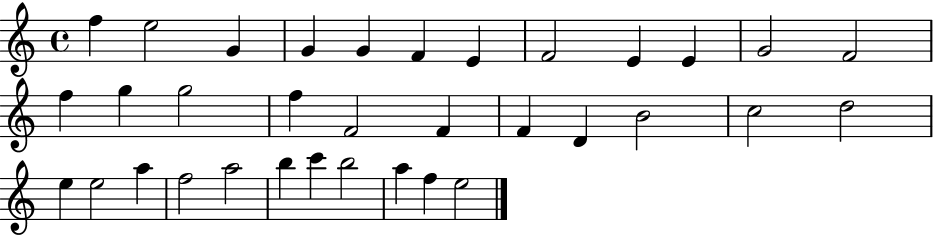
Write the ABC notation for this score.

X:1
T:
M:C
L:1/8
K:C
f2 e4 G2 | G2 G2 F2 E2 | F4 E2 E2 | G4 F4 |
f2 g2 g4 | f2 F4 F2 | F2 D2 B4 | c4 d4 |
e2 e4 a2 | f4 a4 | b2 c'2 b4 | a2 f2 e4 |]